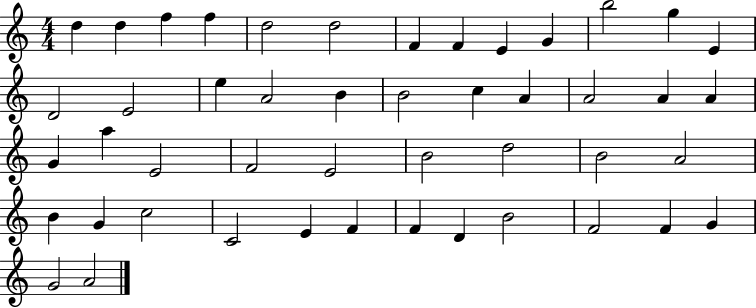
D5/q D5/q F5/q F5/q D5/h D5/h F4/q F4/q E4/q G4/q B5/h G5/q E4/q D4/h E4/h E5/q A4/h B4/q B4/h C5/q A4/q A4/h A4/q A4/q G4/q A5/q E4/h F4/h E4/h B4/h D5/h B4/h A4/h B4/q G4/q C5/h C4/h E4/q F4/q F4/q D4/q B4/h F4/h F4/q G4/q G4/h A4/h